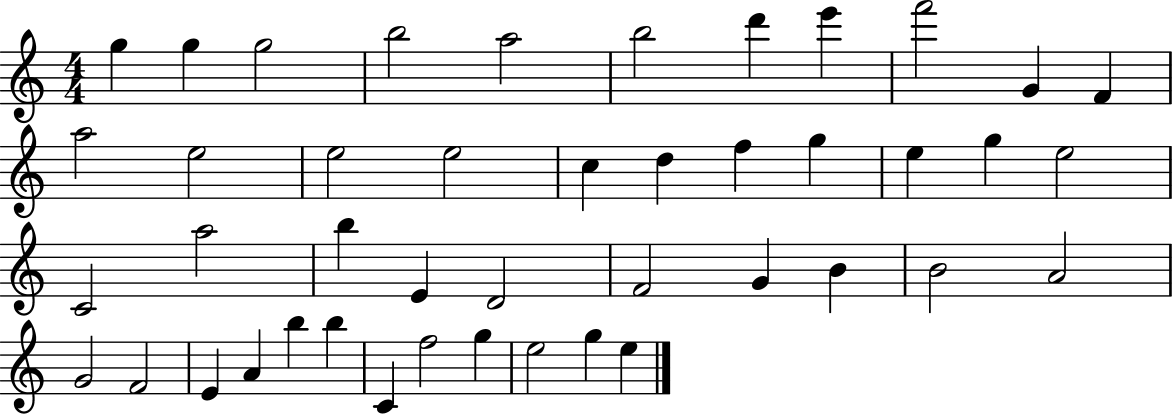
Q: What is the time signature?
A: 4/4